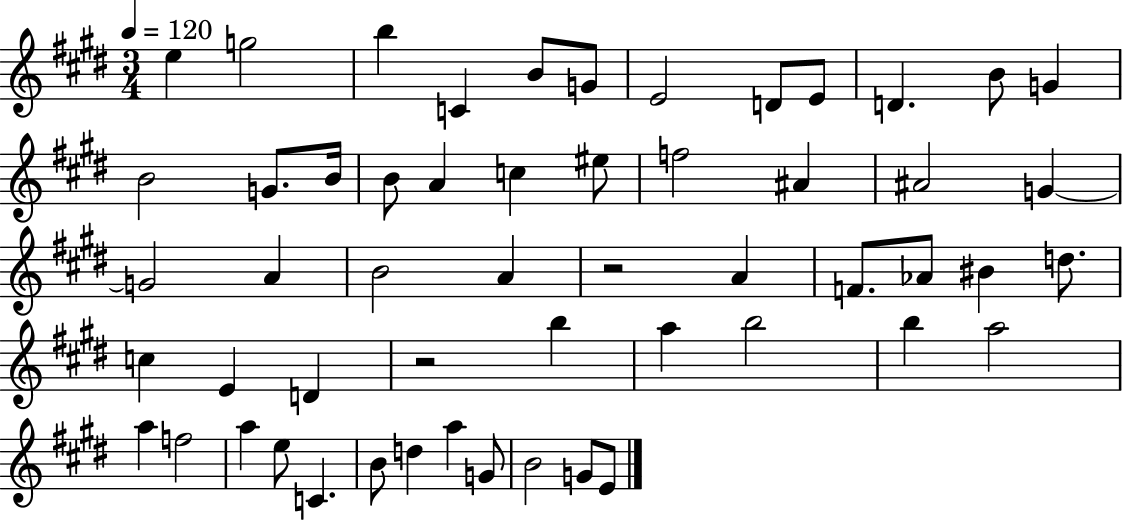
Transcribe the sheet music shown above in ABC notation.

X:1
T:
M:3/4
L:1/8
Q:1/4=120
K:E
e2 =g4 | b2 =C2 B =G | E4 =D E | =D3 B =G2 |
B4 =G3/2 B/2 | B A2 =c2 ^e | =f4 ^A2 | ^A4 =G2- |
=G4 A2 | B4 A2 | z4 A2 | =F3/2 _A ^B2 =d3/2 |
=c2 E2 =D2 | z4 b2 | a2 b4 | b2 a4 |
a2 =f4 | a2 e =C3 | B =d2 a2 =G | B4 =G E |]